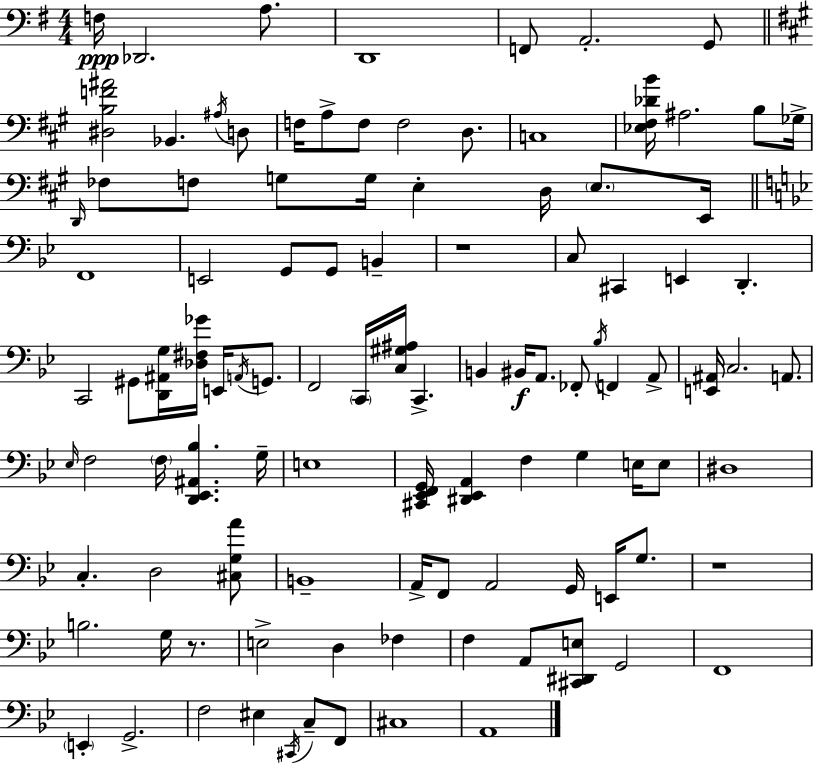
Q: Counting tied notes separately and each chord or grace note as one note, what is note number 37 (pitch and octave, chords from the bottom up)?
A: C#2